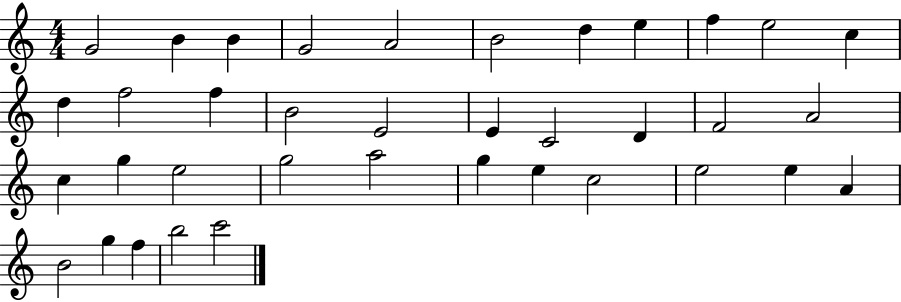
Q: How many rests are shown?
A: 0